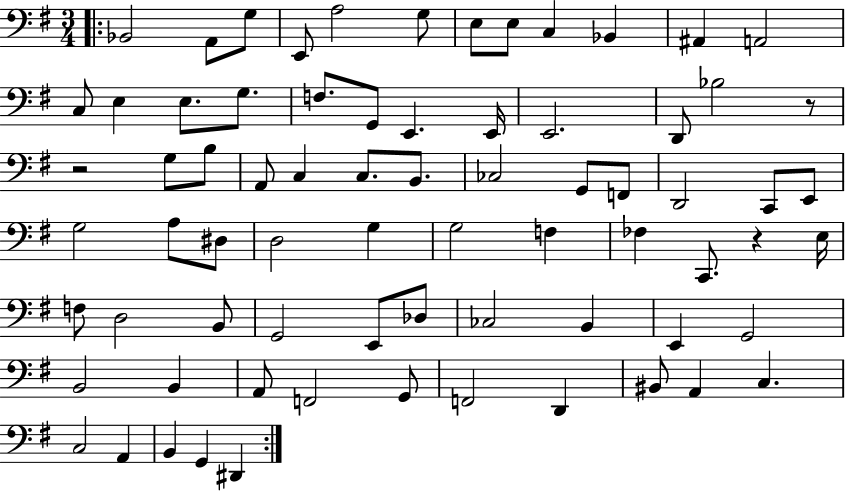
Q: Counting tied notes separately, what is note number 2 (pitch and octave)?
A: A2